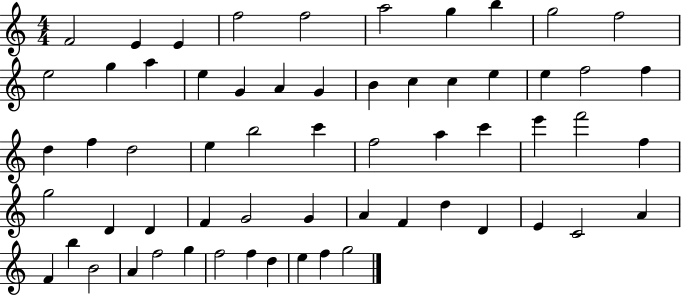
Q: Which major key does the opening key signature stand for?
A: C major